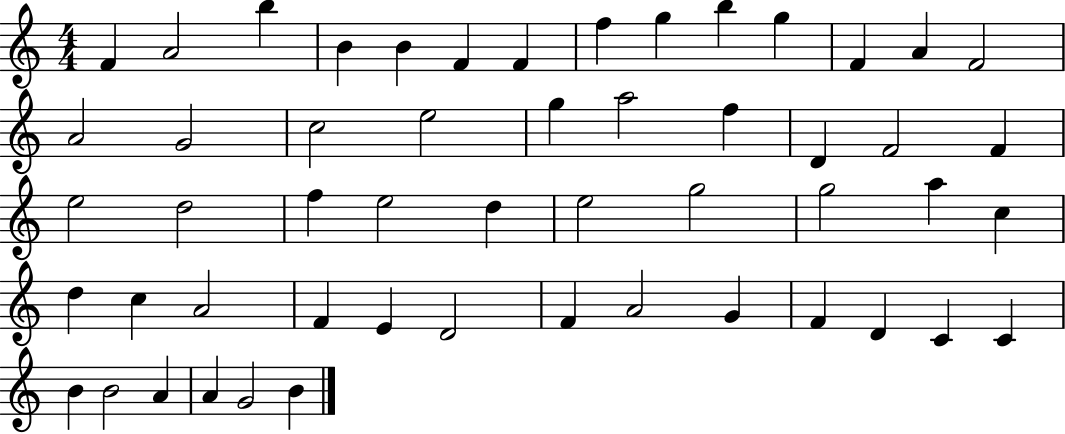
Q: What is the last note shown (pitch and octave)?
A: B4